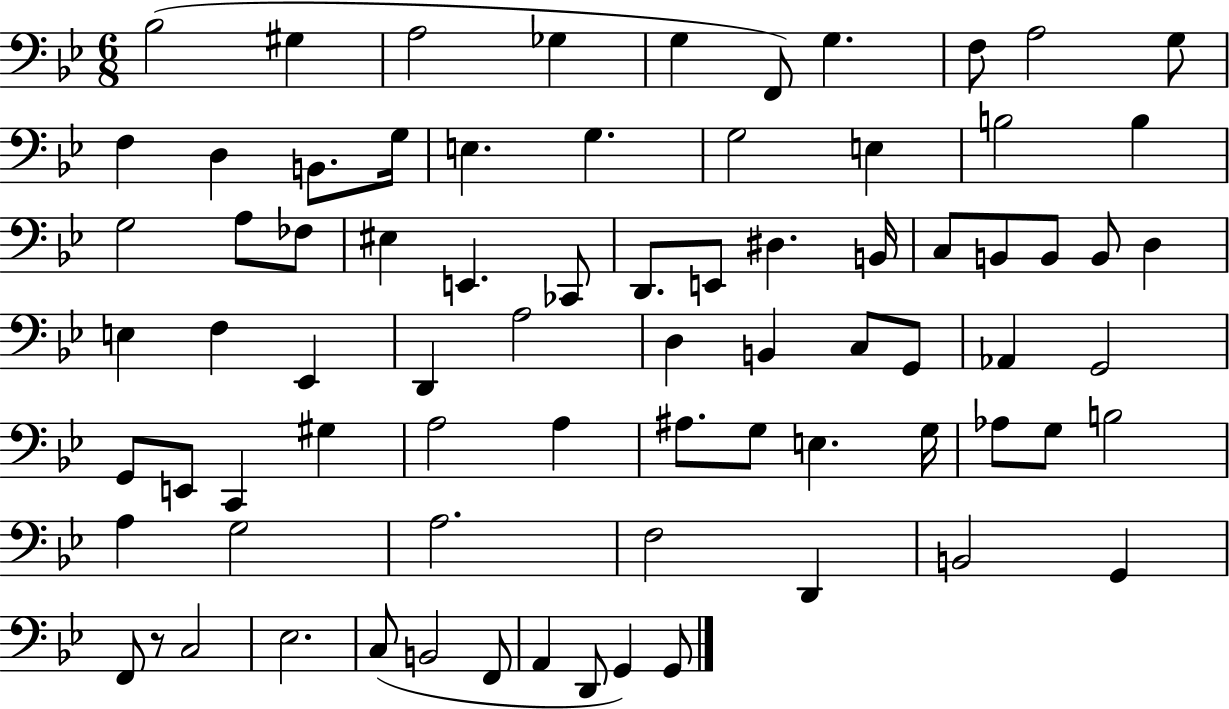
{
  \clef bass
  \numericTimeSignature
  \time 6/8
  \key bes \major
  bes2( gis4 | a2 ges4 | g4 f,8) g4. | f8 a2 g8 | \break f4 d4 b,8. g16 | e4. g4. | g2 e4 | b2 b4 | \break g2 a8 fes8 | eis4 e,4. ces,8 | d,8. e,8 dis4. b,16 | c8 b,8 b,8 b,8 d4 | \break e4 f4 ees,4 | d,4 a2 | d4 b,4 c8 g,8 | aes,4 g,2 | \break g,8 e,8 c,4 gis4 | a2 a4 | ais8. g8 e4. g16 | aes8 g8 b2 | \break a4 g2 | a2. | f2 d,4 | b,2 g,4 | \break f,8 r8 c2 | ees2. | c8( b,2 f,8 | a,4 d,8 g,4) g,8 | \break \bar "|."
}